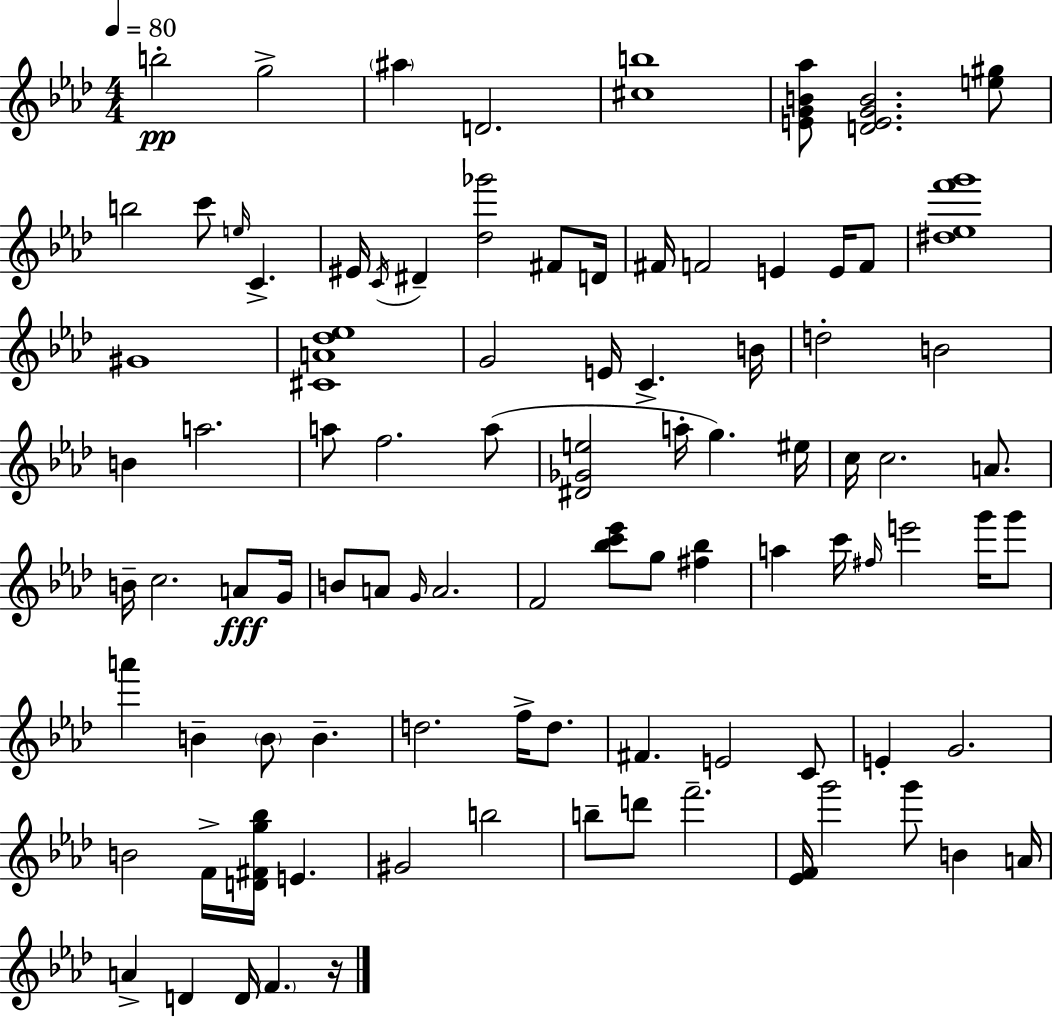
{
  \clef treble
  \numericTimeSignature
  \time 4/4
  \key f \minor
  \tempo 4 = 80
  b''2-.\pp g''2-> | \parenthesize ais''4 d'2. | <cis'' b''>1 | <e' g' b' aes''>8 <d' e' g' b'>2. <e'' gis''>8 | \break b''2 c'''8 \grace { e''16 } c'4.-> | eis'16 \acciaccatura { c'16 } dis'4-- <des'' ges'''>2 fis'8 d'16 | fis'16 f'2 e'4 e'16 f'8 | <dis'' ees'' f''' g'''>1 | \break gis'1 | <cis' a' des'' ees''>1 | g'2 e'16 c'4.-> b'16 | d''2-. b'2 | \break b'4 a''2. | a''8 f''2. a''8( | <dis' ges' e''>2 a''16-. g''4.) eis''16 | c''16 c''2. a'8. | \break b'16-- c''2. a'8\fff g'16 | b'8 a'8 \grace { g'16 } a'2. | f'2 <bes'' c''' ees'''>8 g''8 <fis'' bes''>4 | a''4 c'''16 \grace { fis''16 } e'''2 g'''16 g'''8 | \break a'''4 b'4-- \parenthesize b'8 b'4.-- | d''2. f''16-> d''8. | fis'4. e'2 c'8 | e'4-. g'2. | \break b'2 f'16-> <d' fis' g'' bes''>16 e'4. | gis'2 b''2 | b''8-- d'''8 f'''2.-- | <ees' f'>16 g'''2 g'''8 b'4 a'16 | \break a'4-> d'4 d'16 \parenthesize f'4. r16 | \bar "|."
}